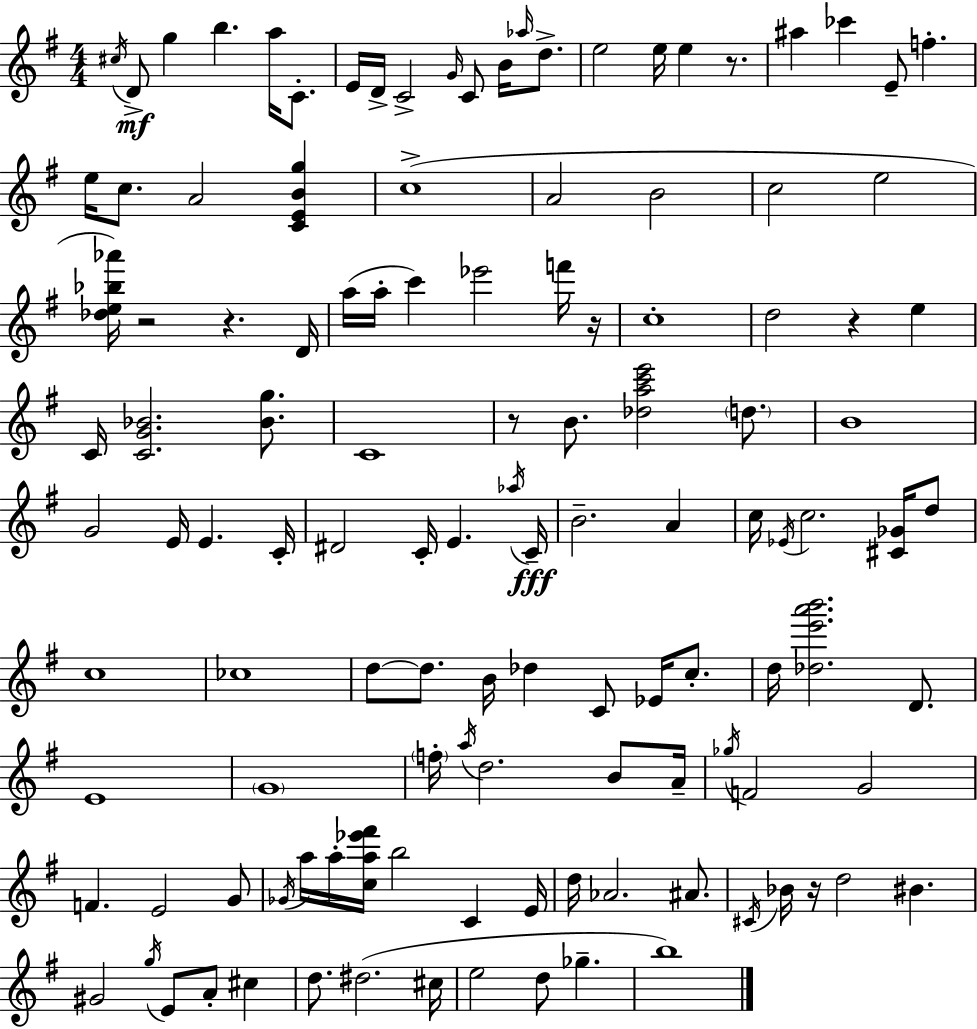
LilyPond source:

{
  \clef treble
  \numericTimeSignature
  \time 4/4
  \key g \major
  \acciaccatura { cis''16 }\mf d'8-> g''4 b''4. a''16 c'8.-. | e'16 d'16-> c'2-> \grace { g'16 } c'8 b'16 \grace { aes''16 } d''8.-> | e''2 e''16 e''4 r8. | ais''4 ces'''4 e'8-- f''4.-. | \break e''16 c''8. a'2 <c' e' b' g''>4 | c''1->( | a'2 b'2 | c''2 e''2 | \break <des'' e'' bes'' aes'''>16) r2 r4. d'16 | a''16( a''16-. c'''4) ees'''2 f'''16 r16 | c''1-. | d''2 r4 e''4 | \break c'16 <c' g' bes'>2. <bes' g''>8. | c'1 | r8 b'8. <des'' a'' c''' e'''>2 \parenthesize d''8. | b'1 | \break g'2 e'16 e'4. c'16-. | dis'2 c'16-. e'4. \acciaccatura { aes''16 }\fff c'16-- | b'2.-- a'4 | c''16 \acciaccatura { ees'16 } c''2. <cis' ges'>16 d''8 | \break c''1 | ces''1 | d''8~ d''8. b'16 des''4 c'8 ees'16 c''8.-. | d''16 <des'' e''' a''' b'''>2. d'8. | \break e'1 | \parenthesize g'1 | \parenthesize f''16-. \acciaccatura { a''16 } d''2. b'8 a'16-- | \acciaccatura { ges''16 } f'2 g'2 | \break f'4. e'2 g'8 | \acciaccatura { ges'16 } a''16 a''16-. <c'' a'' ees''' fis'''>16 b''2 c'4 e'16 | d''16 aes'2. ais'8. | \acciaccatura { cis'16 } bes'16 r16 d''2 bis'4. | \break gis'2 \acciaccatura { g''16 } e'8 a'8-. cis''4 | d''8. dis''2.( cis''16 | e''2 d''8 ges''4.-- | b''1) | \break \bar "|."
}